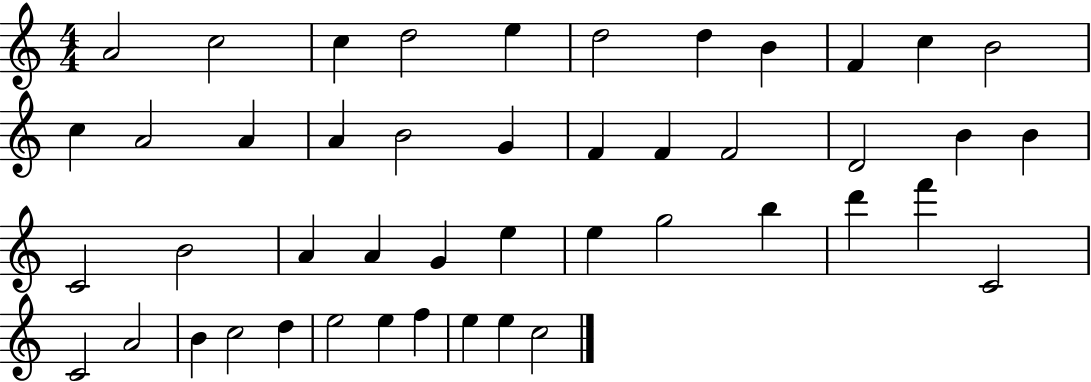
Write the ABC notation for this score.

X:1
T:
M:4/4
L:1/8
K:C
A4 c4 | c2 d4 e2 | d4 d2 B2 | F2 c2 B4 |
c2 A4 A2 | A2 B4 G2 | F2 F2 F4 | D4 B2 B2 |
C4 B4 | A2 A2 G2 e2 | e2 g4 b2 | d'2 f'2 C4 |
C4 A4 | B2 c4 d2 | e4 e2 f2 | e2 e2 c4 |]